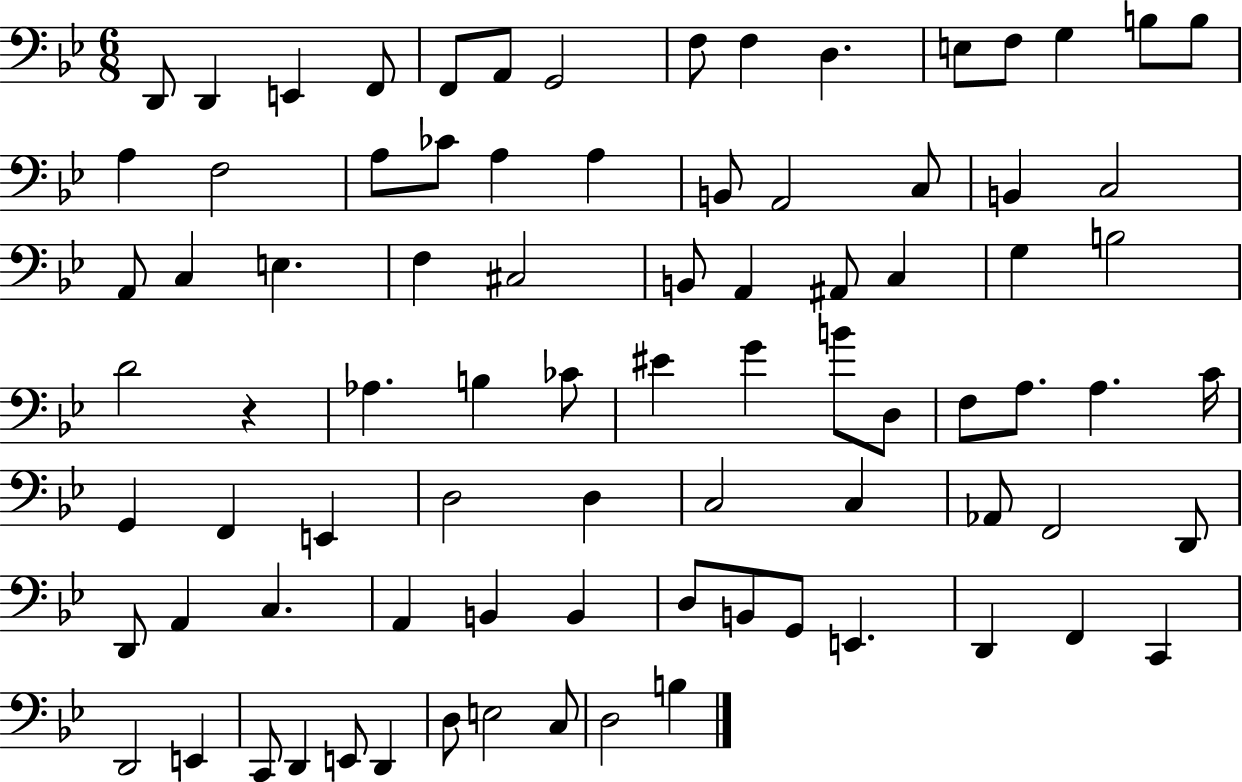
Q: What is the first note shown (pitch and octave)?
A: D2